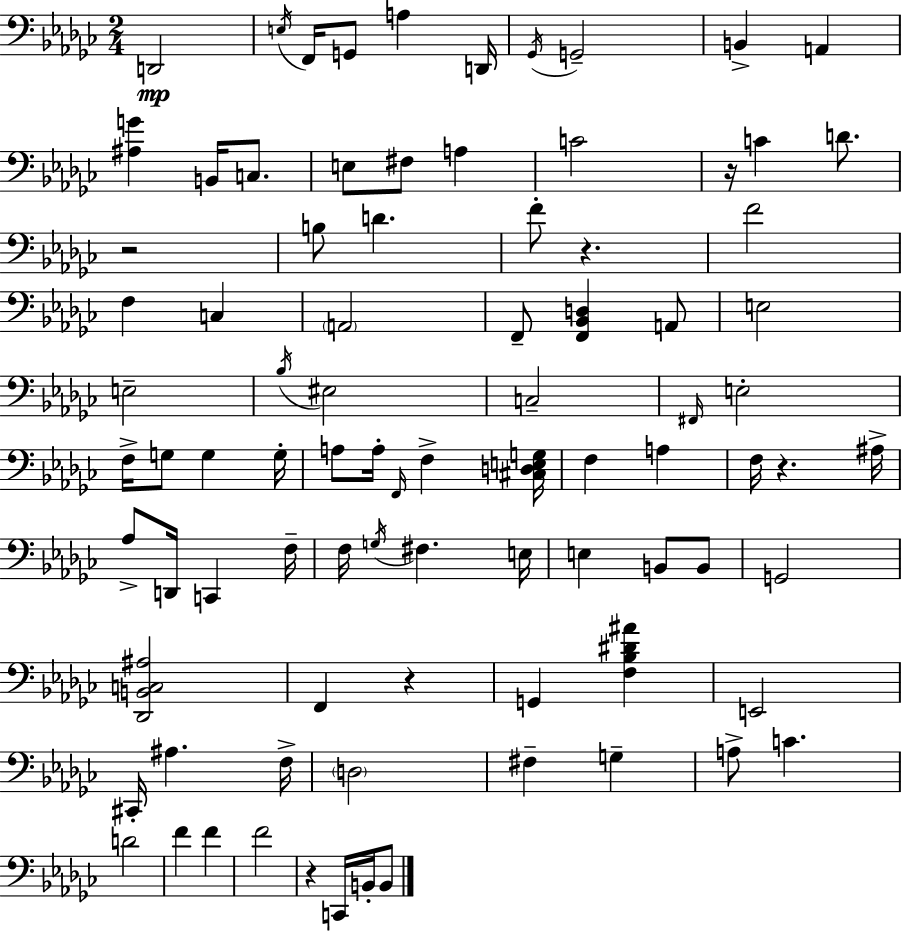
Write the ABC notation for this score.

X:1
T:
M:2/4
L:1/8
K:Ebm clef=bass
!mp!=D,,4 | {/=E,/2} F,,/2 =G,, =A,2 =D,,/2 | {/G,,/2} !tenuto!=G,,4 | !accent!=B,,2 =A,,2 |
[^A,=G]2 =B,,/2 =C,3/2 | =E, ^F, =A,2 | =C4 | z/2 =C2 =D3/2 |
z4 | =B, =D3 | .F z3 | F4 |
F,2 =C,2 | =A,,4 | !tenuto!F,, [F,,B,,=D,]2 =A,, | =E,4 |
!tenuto!=E,4 | {/B,/2} ^E,4 | !tenuto!=C,4 | {^F,,/2} .=E,4 |
!accent!F,/2 =G, =G,2 .=G,/2 | =A, .=A,/2 {F,,/2} !accent!F,2 [^C,=D,=E,=G,]/2 | F,2 =A,2 | F,/2 z3 !accent!^A,/2 |
!accent!A, =D,,/2 =C,,2 !tenuto!F,/2 | F,/2 {/=G,/2} ^F,3 =E,/2 | =E,2 =B,, =B,, | =G,,4 |
[D,,=B,,=C,^A,]4 | F,,2 z2 | =G,,2 [F,B,^D^A]2 | =E,,4 |
.^C,,/2 ^A,3 !accent!F,/2 | =D,4 | !tenuto!^F,2 !tenuto!=G,2 | !accent!=A, =C3 |
=D4 | F2 F2 | F4 | z2 =C,,/2 .=B,,/2 =B,, |]